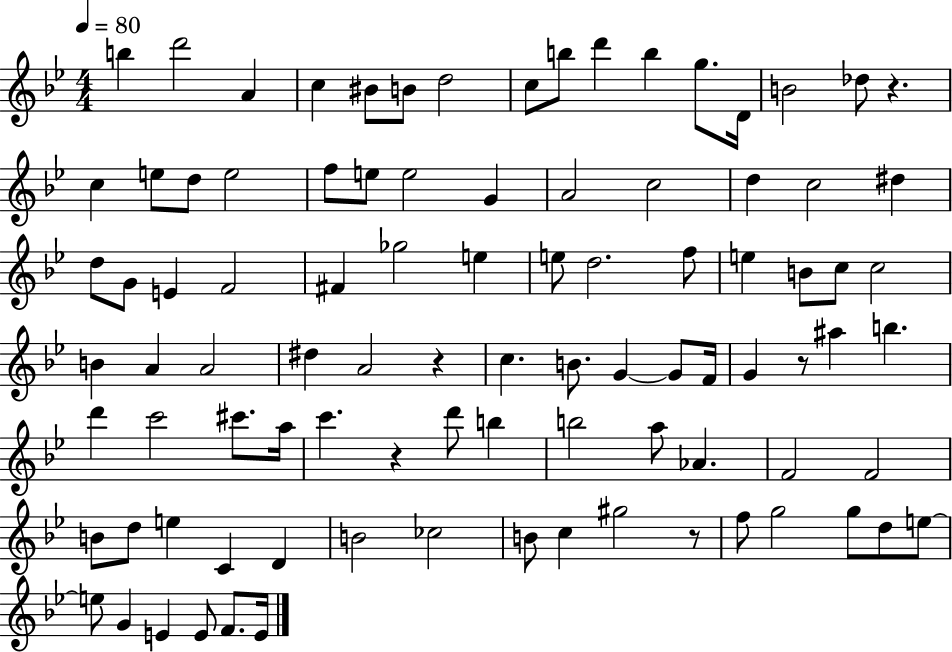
B5/q D6/h A4/q C5/q B#4/e B4/e D5/h C5/e B5/e D6/q B5/q G5/e. D4/s B4/h Db5/e R/q. C5/q E5/e D5/e E5/h F5/e E5/e E5/h G4/q A4/h C5/h D5/q C5/h D#5/q D5/e G4/e E4/q F4/h F#4/q Gb5/h E5/q E5/e D5/h. F5/e E5/q B4/e C5/e C5/h B4/q A4/q A4/h D#5/q A4/h R/q C5/q. B4/e. G4/q G4/e F4/s G4/q R/e A#5/q B5/q. D6/q C6/h C#6/e. A5/s C6/q. R/q D6/e B5/q B5/h A5/e Ab4/q. F4/h F4/h B4/e D5/e E5/q C4/q D4/q B4/h Cb5/h B4/e C5/q G#5/h R/e F5/e G5/h G5/e D5/e E5/e E5/e G4/q E4/q E4/e F4/e. E4/s